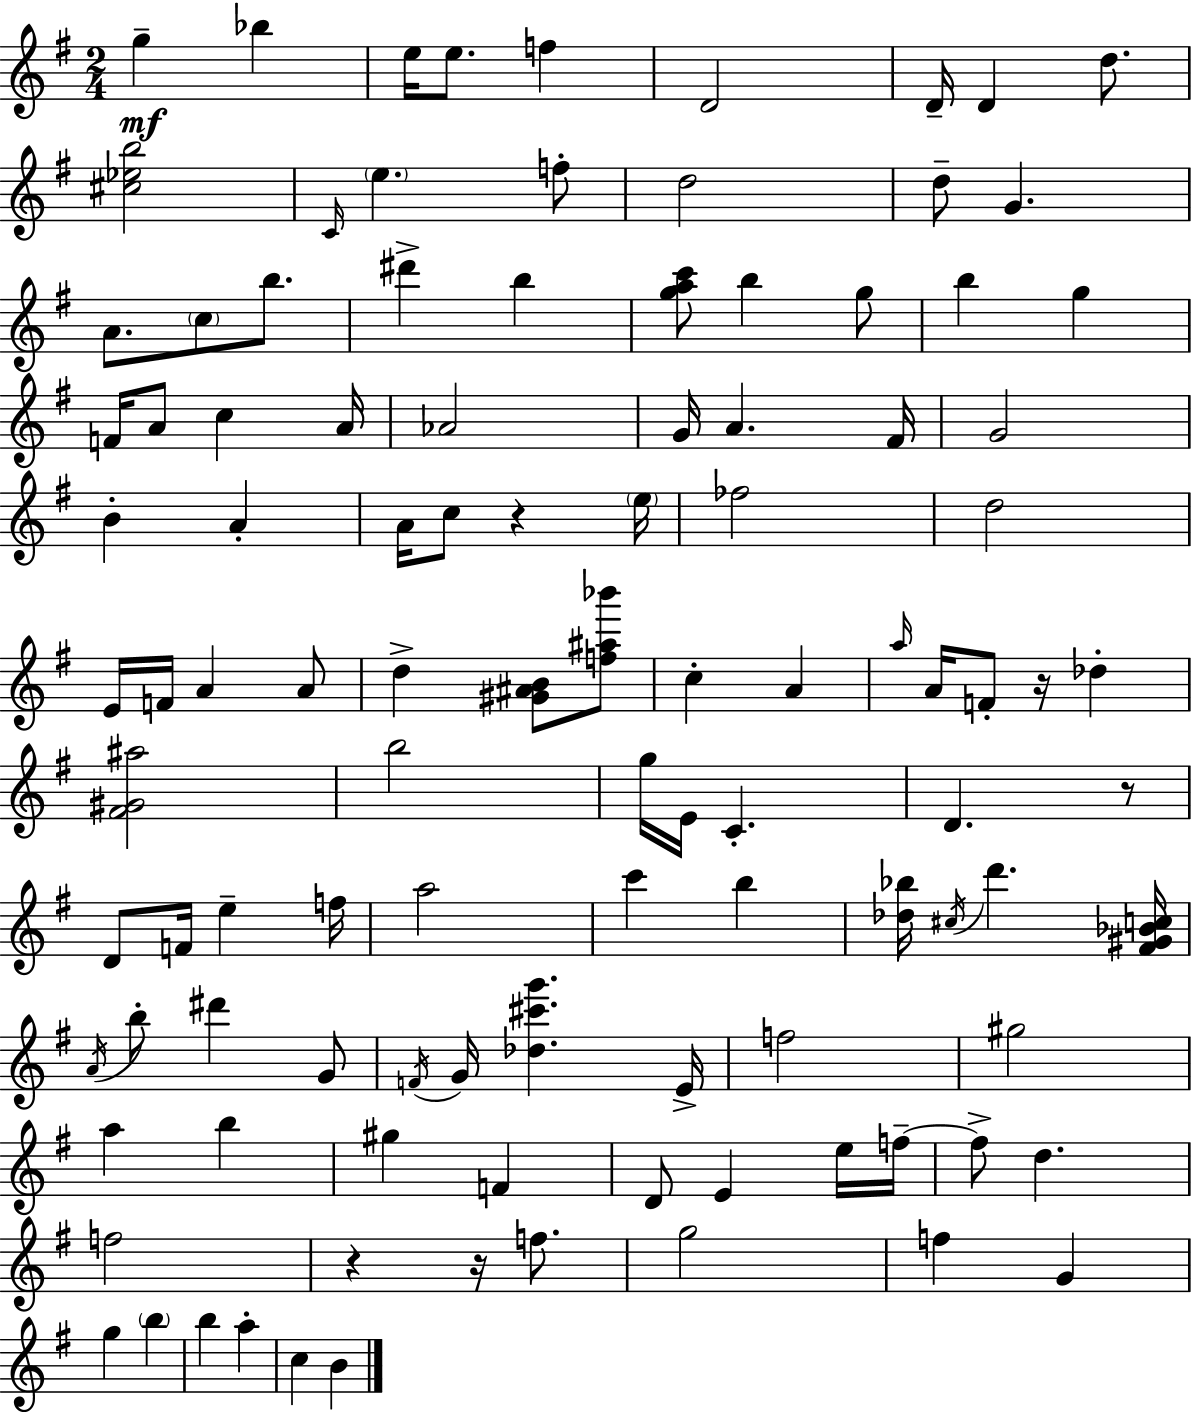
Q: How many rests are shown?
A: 5